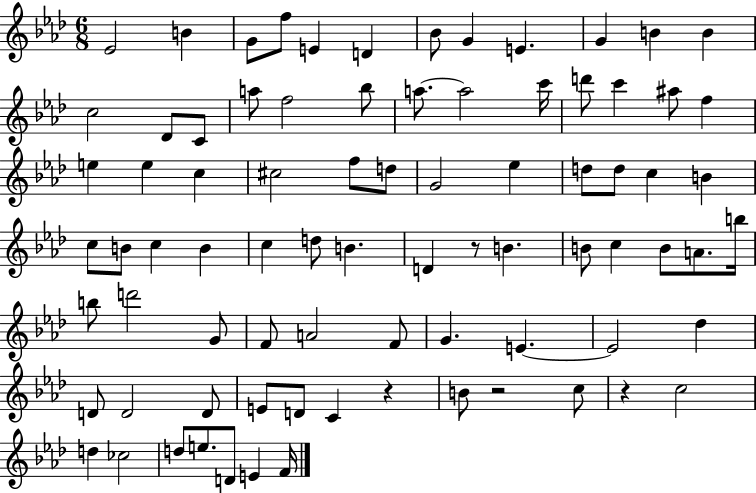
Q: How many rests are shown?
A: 4